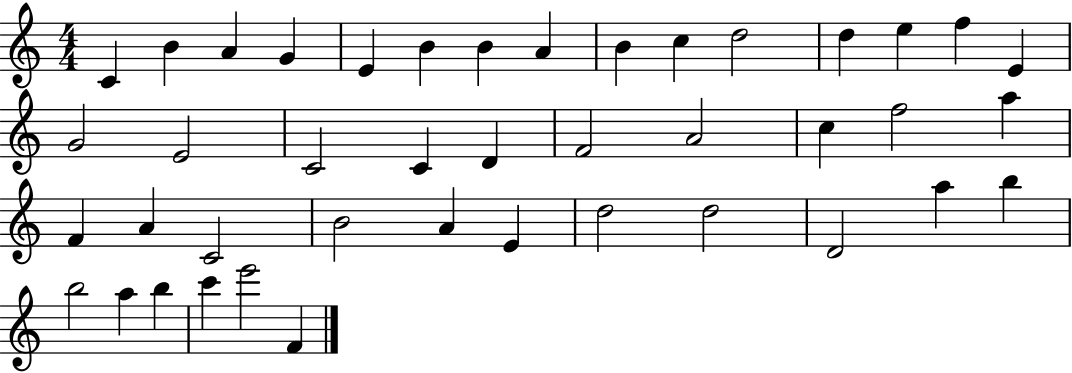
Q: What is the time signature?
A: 4/4